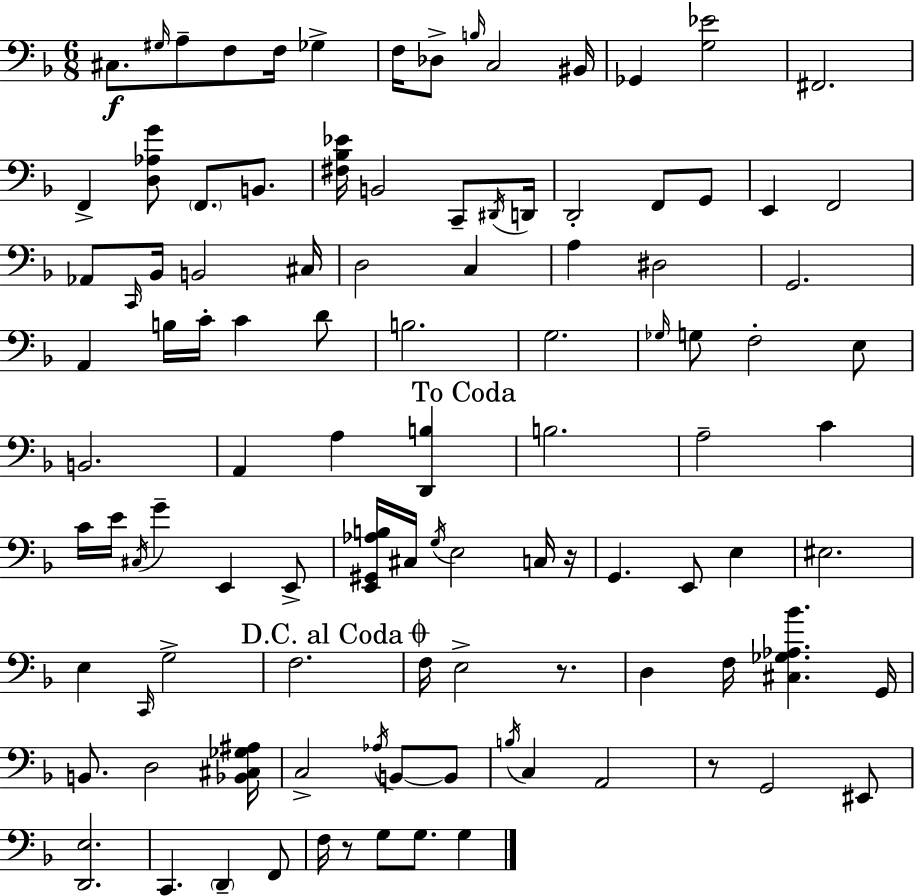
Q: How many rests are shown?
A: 4